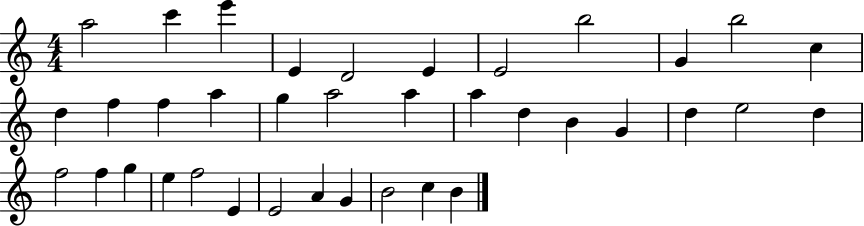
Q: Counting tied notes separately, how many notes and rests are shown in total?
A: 37